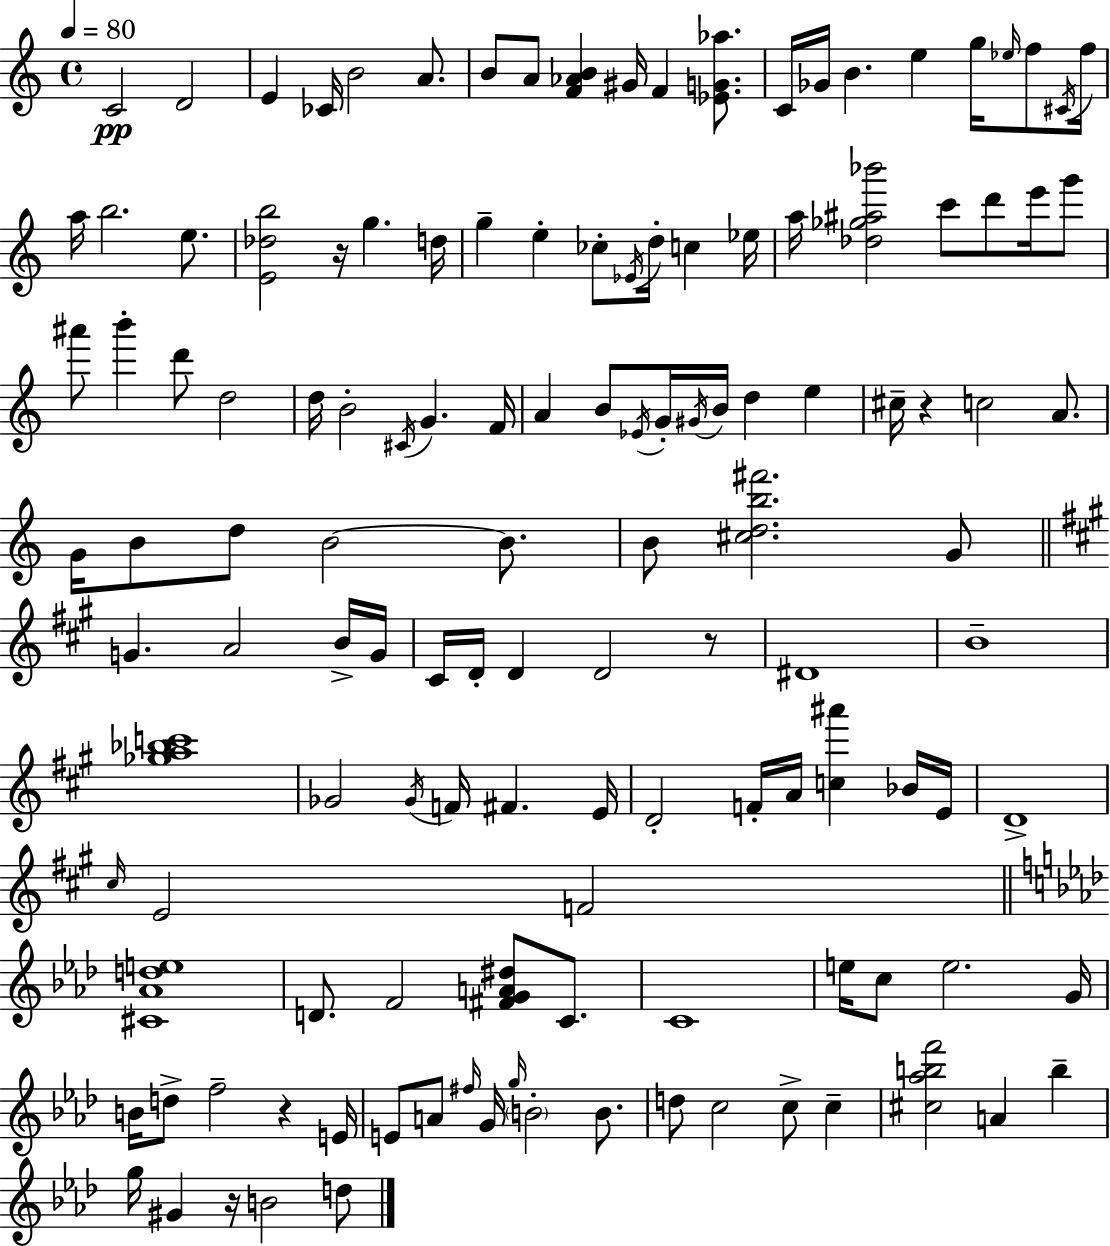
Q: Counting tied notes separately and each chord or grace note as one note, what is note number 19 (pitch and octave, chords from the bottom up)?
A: F5